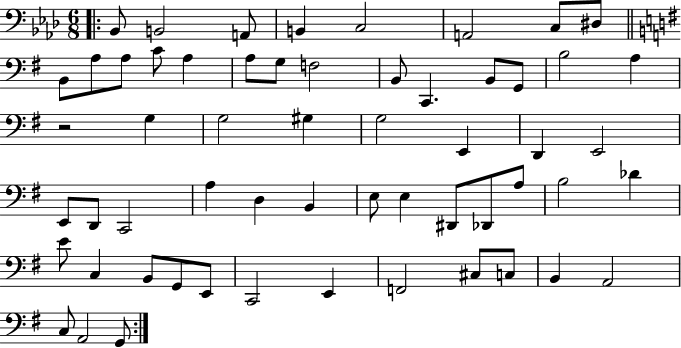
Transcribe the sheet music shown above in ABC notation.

X:1
T:
M:6/8
L:1/8
K:Ab clef=bass
|: B,, =B,,4 =A,, | =B,,2 C,4 | =A,,4 C, ^D, ||
K:G clef=bass
B,, A, A, C A,2 | A, G, =F,4 | B,, C,,3 B,, G,, | B,4 A,2 |
z4 G,2 | G,4 ^G,2 | G,4 E,,2 | D,,2 E,,4 |
E,, D,, C,,4 | A,2 D,2 B,,2 | E, E,2 ^D,, _D,, A, | B,4 _D2 |
E C,2 B,, G,, E,, | C,,4 E,,2 | =F,,4 ^C, =C, | B,,2 A,,4 |
C, A,,4 G,, :|